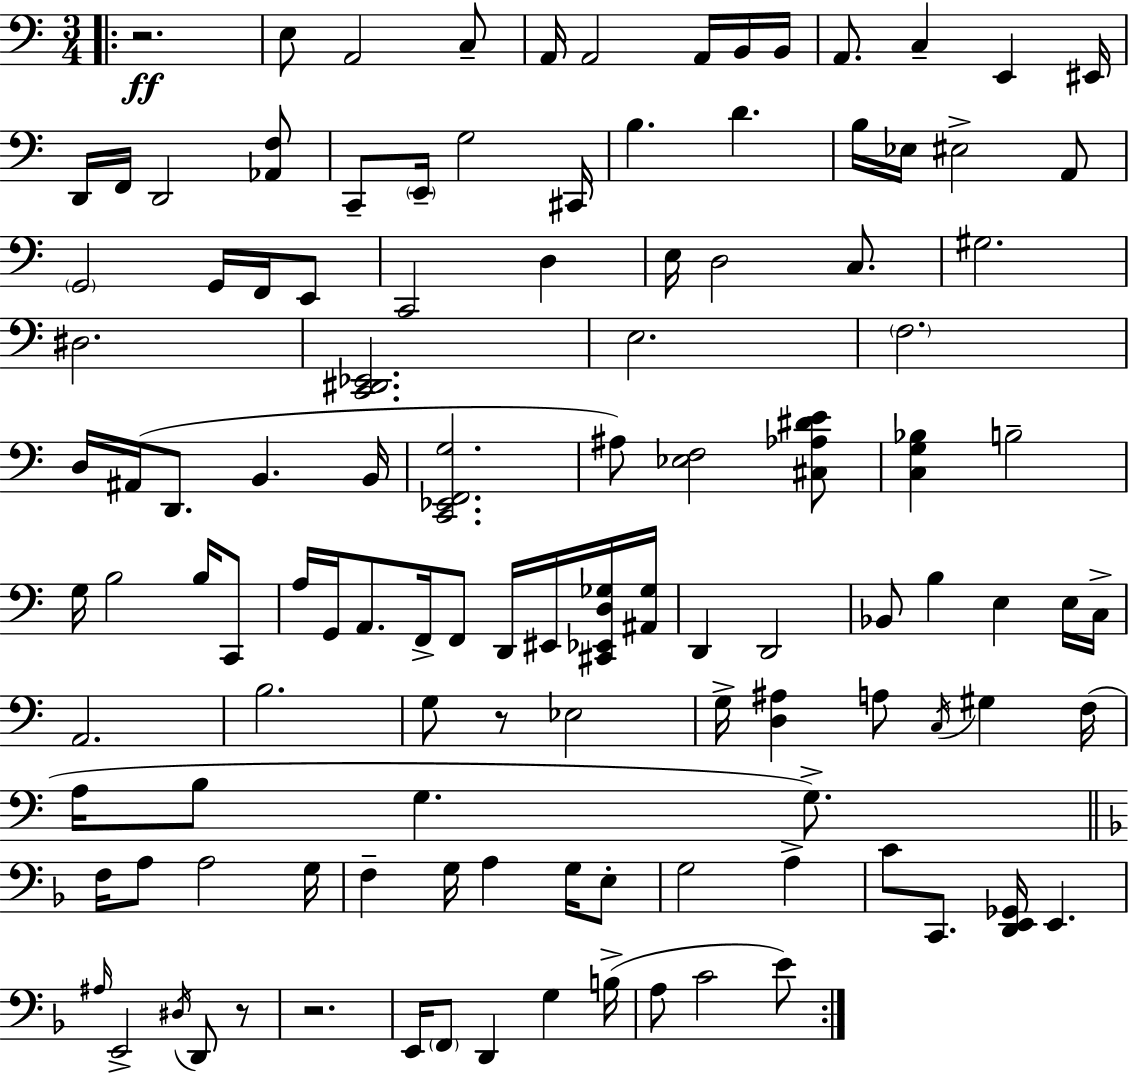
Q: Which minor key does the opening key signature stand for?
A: A minor